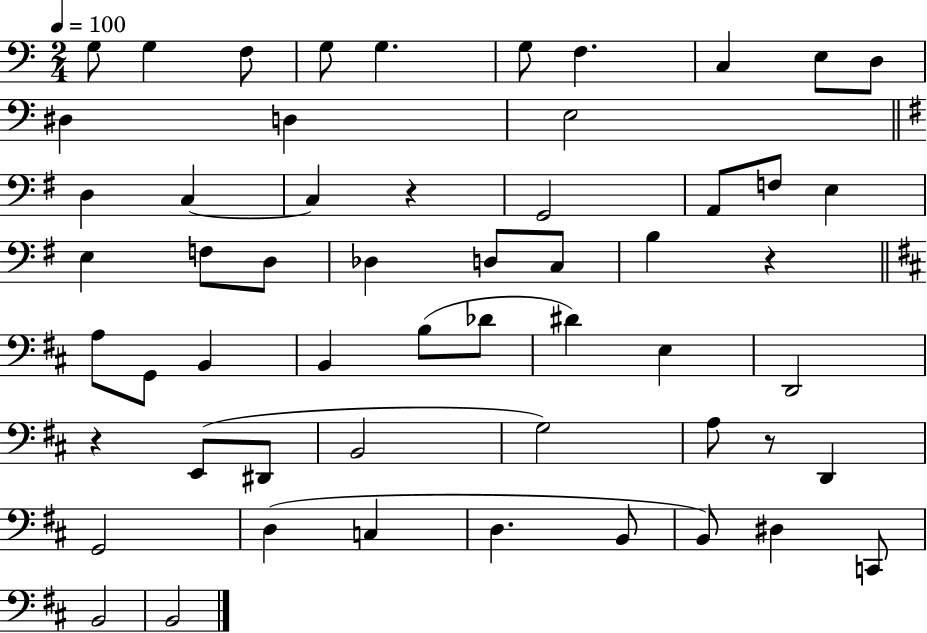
G3/e G3/q F3/e G3/e G3/q. G3/e F3/q. C3/q E3/e D3/e D#3/q D3/q E3/h D3/q C3/q C3/q R/q G2/h A2/e F3/e E3/q E3/q F3/e D3/e Db3/q D3/e C3/e B3/q R/q A3/e G2/e B2/q B2/q B3/e Db4/e D#4/q E3/q D2/h R/q E2/e D#2/e B2/h G3/h A3/e R/e D2/q G2/h D3/q C3/q D3/q. B2/e B2/e D#3/q C2/e B2/h B2/h